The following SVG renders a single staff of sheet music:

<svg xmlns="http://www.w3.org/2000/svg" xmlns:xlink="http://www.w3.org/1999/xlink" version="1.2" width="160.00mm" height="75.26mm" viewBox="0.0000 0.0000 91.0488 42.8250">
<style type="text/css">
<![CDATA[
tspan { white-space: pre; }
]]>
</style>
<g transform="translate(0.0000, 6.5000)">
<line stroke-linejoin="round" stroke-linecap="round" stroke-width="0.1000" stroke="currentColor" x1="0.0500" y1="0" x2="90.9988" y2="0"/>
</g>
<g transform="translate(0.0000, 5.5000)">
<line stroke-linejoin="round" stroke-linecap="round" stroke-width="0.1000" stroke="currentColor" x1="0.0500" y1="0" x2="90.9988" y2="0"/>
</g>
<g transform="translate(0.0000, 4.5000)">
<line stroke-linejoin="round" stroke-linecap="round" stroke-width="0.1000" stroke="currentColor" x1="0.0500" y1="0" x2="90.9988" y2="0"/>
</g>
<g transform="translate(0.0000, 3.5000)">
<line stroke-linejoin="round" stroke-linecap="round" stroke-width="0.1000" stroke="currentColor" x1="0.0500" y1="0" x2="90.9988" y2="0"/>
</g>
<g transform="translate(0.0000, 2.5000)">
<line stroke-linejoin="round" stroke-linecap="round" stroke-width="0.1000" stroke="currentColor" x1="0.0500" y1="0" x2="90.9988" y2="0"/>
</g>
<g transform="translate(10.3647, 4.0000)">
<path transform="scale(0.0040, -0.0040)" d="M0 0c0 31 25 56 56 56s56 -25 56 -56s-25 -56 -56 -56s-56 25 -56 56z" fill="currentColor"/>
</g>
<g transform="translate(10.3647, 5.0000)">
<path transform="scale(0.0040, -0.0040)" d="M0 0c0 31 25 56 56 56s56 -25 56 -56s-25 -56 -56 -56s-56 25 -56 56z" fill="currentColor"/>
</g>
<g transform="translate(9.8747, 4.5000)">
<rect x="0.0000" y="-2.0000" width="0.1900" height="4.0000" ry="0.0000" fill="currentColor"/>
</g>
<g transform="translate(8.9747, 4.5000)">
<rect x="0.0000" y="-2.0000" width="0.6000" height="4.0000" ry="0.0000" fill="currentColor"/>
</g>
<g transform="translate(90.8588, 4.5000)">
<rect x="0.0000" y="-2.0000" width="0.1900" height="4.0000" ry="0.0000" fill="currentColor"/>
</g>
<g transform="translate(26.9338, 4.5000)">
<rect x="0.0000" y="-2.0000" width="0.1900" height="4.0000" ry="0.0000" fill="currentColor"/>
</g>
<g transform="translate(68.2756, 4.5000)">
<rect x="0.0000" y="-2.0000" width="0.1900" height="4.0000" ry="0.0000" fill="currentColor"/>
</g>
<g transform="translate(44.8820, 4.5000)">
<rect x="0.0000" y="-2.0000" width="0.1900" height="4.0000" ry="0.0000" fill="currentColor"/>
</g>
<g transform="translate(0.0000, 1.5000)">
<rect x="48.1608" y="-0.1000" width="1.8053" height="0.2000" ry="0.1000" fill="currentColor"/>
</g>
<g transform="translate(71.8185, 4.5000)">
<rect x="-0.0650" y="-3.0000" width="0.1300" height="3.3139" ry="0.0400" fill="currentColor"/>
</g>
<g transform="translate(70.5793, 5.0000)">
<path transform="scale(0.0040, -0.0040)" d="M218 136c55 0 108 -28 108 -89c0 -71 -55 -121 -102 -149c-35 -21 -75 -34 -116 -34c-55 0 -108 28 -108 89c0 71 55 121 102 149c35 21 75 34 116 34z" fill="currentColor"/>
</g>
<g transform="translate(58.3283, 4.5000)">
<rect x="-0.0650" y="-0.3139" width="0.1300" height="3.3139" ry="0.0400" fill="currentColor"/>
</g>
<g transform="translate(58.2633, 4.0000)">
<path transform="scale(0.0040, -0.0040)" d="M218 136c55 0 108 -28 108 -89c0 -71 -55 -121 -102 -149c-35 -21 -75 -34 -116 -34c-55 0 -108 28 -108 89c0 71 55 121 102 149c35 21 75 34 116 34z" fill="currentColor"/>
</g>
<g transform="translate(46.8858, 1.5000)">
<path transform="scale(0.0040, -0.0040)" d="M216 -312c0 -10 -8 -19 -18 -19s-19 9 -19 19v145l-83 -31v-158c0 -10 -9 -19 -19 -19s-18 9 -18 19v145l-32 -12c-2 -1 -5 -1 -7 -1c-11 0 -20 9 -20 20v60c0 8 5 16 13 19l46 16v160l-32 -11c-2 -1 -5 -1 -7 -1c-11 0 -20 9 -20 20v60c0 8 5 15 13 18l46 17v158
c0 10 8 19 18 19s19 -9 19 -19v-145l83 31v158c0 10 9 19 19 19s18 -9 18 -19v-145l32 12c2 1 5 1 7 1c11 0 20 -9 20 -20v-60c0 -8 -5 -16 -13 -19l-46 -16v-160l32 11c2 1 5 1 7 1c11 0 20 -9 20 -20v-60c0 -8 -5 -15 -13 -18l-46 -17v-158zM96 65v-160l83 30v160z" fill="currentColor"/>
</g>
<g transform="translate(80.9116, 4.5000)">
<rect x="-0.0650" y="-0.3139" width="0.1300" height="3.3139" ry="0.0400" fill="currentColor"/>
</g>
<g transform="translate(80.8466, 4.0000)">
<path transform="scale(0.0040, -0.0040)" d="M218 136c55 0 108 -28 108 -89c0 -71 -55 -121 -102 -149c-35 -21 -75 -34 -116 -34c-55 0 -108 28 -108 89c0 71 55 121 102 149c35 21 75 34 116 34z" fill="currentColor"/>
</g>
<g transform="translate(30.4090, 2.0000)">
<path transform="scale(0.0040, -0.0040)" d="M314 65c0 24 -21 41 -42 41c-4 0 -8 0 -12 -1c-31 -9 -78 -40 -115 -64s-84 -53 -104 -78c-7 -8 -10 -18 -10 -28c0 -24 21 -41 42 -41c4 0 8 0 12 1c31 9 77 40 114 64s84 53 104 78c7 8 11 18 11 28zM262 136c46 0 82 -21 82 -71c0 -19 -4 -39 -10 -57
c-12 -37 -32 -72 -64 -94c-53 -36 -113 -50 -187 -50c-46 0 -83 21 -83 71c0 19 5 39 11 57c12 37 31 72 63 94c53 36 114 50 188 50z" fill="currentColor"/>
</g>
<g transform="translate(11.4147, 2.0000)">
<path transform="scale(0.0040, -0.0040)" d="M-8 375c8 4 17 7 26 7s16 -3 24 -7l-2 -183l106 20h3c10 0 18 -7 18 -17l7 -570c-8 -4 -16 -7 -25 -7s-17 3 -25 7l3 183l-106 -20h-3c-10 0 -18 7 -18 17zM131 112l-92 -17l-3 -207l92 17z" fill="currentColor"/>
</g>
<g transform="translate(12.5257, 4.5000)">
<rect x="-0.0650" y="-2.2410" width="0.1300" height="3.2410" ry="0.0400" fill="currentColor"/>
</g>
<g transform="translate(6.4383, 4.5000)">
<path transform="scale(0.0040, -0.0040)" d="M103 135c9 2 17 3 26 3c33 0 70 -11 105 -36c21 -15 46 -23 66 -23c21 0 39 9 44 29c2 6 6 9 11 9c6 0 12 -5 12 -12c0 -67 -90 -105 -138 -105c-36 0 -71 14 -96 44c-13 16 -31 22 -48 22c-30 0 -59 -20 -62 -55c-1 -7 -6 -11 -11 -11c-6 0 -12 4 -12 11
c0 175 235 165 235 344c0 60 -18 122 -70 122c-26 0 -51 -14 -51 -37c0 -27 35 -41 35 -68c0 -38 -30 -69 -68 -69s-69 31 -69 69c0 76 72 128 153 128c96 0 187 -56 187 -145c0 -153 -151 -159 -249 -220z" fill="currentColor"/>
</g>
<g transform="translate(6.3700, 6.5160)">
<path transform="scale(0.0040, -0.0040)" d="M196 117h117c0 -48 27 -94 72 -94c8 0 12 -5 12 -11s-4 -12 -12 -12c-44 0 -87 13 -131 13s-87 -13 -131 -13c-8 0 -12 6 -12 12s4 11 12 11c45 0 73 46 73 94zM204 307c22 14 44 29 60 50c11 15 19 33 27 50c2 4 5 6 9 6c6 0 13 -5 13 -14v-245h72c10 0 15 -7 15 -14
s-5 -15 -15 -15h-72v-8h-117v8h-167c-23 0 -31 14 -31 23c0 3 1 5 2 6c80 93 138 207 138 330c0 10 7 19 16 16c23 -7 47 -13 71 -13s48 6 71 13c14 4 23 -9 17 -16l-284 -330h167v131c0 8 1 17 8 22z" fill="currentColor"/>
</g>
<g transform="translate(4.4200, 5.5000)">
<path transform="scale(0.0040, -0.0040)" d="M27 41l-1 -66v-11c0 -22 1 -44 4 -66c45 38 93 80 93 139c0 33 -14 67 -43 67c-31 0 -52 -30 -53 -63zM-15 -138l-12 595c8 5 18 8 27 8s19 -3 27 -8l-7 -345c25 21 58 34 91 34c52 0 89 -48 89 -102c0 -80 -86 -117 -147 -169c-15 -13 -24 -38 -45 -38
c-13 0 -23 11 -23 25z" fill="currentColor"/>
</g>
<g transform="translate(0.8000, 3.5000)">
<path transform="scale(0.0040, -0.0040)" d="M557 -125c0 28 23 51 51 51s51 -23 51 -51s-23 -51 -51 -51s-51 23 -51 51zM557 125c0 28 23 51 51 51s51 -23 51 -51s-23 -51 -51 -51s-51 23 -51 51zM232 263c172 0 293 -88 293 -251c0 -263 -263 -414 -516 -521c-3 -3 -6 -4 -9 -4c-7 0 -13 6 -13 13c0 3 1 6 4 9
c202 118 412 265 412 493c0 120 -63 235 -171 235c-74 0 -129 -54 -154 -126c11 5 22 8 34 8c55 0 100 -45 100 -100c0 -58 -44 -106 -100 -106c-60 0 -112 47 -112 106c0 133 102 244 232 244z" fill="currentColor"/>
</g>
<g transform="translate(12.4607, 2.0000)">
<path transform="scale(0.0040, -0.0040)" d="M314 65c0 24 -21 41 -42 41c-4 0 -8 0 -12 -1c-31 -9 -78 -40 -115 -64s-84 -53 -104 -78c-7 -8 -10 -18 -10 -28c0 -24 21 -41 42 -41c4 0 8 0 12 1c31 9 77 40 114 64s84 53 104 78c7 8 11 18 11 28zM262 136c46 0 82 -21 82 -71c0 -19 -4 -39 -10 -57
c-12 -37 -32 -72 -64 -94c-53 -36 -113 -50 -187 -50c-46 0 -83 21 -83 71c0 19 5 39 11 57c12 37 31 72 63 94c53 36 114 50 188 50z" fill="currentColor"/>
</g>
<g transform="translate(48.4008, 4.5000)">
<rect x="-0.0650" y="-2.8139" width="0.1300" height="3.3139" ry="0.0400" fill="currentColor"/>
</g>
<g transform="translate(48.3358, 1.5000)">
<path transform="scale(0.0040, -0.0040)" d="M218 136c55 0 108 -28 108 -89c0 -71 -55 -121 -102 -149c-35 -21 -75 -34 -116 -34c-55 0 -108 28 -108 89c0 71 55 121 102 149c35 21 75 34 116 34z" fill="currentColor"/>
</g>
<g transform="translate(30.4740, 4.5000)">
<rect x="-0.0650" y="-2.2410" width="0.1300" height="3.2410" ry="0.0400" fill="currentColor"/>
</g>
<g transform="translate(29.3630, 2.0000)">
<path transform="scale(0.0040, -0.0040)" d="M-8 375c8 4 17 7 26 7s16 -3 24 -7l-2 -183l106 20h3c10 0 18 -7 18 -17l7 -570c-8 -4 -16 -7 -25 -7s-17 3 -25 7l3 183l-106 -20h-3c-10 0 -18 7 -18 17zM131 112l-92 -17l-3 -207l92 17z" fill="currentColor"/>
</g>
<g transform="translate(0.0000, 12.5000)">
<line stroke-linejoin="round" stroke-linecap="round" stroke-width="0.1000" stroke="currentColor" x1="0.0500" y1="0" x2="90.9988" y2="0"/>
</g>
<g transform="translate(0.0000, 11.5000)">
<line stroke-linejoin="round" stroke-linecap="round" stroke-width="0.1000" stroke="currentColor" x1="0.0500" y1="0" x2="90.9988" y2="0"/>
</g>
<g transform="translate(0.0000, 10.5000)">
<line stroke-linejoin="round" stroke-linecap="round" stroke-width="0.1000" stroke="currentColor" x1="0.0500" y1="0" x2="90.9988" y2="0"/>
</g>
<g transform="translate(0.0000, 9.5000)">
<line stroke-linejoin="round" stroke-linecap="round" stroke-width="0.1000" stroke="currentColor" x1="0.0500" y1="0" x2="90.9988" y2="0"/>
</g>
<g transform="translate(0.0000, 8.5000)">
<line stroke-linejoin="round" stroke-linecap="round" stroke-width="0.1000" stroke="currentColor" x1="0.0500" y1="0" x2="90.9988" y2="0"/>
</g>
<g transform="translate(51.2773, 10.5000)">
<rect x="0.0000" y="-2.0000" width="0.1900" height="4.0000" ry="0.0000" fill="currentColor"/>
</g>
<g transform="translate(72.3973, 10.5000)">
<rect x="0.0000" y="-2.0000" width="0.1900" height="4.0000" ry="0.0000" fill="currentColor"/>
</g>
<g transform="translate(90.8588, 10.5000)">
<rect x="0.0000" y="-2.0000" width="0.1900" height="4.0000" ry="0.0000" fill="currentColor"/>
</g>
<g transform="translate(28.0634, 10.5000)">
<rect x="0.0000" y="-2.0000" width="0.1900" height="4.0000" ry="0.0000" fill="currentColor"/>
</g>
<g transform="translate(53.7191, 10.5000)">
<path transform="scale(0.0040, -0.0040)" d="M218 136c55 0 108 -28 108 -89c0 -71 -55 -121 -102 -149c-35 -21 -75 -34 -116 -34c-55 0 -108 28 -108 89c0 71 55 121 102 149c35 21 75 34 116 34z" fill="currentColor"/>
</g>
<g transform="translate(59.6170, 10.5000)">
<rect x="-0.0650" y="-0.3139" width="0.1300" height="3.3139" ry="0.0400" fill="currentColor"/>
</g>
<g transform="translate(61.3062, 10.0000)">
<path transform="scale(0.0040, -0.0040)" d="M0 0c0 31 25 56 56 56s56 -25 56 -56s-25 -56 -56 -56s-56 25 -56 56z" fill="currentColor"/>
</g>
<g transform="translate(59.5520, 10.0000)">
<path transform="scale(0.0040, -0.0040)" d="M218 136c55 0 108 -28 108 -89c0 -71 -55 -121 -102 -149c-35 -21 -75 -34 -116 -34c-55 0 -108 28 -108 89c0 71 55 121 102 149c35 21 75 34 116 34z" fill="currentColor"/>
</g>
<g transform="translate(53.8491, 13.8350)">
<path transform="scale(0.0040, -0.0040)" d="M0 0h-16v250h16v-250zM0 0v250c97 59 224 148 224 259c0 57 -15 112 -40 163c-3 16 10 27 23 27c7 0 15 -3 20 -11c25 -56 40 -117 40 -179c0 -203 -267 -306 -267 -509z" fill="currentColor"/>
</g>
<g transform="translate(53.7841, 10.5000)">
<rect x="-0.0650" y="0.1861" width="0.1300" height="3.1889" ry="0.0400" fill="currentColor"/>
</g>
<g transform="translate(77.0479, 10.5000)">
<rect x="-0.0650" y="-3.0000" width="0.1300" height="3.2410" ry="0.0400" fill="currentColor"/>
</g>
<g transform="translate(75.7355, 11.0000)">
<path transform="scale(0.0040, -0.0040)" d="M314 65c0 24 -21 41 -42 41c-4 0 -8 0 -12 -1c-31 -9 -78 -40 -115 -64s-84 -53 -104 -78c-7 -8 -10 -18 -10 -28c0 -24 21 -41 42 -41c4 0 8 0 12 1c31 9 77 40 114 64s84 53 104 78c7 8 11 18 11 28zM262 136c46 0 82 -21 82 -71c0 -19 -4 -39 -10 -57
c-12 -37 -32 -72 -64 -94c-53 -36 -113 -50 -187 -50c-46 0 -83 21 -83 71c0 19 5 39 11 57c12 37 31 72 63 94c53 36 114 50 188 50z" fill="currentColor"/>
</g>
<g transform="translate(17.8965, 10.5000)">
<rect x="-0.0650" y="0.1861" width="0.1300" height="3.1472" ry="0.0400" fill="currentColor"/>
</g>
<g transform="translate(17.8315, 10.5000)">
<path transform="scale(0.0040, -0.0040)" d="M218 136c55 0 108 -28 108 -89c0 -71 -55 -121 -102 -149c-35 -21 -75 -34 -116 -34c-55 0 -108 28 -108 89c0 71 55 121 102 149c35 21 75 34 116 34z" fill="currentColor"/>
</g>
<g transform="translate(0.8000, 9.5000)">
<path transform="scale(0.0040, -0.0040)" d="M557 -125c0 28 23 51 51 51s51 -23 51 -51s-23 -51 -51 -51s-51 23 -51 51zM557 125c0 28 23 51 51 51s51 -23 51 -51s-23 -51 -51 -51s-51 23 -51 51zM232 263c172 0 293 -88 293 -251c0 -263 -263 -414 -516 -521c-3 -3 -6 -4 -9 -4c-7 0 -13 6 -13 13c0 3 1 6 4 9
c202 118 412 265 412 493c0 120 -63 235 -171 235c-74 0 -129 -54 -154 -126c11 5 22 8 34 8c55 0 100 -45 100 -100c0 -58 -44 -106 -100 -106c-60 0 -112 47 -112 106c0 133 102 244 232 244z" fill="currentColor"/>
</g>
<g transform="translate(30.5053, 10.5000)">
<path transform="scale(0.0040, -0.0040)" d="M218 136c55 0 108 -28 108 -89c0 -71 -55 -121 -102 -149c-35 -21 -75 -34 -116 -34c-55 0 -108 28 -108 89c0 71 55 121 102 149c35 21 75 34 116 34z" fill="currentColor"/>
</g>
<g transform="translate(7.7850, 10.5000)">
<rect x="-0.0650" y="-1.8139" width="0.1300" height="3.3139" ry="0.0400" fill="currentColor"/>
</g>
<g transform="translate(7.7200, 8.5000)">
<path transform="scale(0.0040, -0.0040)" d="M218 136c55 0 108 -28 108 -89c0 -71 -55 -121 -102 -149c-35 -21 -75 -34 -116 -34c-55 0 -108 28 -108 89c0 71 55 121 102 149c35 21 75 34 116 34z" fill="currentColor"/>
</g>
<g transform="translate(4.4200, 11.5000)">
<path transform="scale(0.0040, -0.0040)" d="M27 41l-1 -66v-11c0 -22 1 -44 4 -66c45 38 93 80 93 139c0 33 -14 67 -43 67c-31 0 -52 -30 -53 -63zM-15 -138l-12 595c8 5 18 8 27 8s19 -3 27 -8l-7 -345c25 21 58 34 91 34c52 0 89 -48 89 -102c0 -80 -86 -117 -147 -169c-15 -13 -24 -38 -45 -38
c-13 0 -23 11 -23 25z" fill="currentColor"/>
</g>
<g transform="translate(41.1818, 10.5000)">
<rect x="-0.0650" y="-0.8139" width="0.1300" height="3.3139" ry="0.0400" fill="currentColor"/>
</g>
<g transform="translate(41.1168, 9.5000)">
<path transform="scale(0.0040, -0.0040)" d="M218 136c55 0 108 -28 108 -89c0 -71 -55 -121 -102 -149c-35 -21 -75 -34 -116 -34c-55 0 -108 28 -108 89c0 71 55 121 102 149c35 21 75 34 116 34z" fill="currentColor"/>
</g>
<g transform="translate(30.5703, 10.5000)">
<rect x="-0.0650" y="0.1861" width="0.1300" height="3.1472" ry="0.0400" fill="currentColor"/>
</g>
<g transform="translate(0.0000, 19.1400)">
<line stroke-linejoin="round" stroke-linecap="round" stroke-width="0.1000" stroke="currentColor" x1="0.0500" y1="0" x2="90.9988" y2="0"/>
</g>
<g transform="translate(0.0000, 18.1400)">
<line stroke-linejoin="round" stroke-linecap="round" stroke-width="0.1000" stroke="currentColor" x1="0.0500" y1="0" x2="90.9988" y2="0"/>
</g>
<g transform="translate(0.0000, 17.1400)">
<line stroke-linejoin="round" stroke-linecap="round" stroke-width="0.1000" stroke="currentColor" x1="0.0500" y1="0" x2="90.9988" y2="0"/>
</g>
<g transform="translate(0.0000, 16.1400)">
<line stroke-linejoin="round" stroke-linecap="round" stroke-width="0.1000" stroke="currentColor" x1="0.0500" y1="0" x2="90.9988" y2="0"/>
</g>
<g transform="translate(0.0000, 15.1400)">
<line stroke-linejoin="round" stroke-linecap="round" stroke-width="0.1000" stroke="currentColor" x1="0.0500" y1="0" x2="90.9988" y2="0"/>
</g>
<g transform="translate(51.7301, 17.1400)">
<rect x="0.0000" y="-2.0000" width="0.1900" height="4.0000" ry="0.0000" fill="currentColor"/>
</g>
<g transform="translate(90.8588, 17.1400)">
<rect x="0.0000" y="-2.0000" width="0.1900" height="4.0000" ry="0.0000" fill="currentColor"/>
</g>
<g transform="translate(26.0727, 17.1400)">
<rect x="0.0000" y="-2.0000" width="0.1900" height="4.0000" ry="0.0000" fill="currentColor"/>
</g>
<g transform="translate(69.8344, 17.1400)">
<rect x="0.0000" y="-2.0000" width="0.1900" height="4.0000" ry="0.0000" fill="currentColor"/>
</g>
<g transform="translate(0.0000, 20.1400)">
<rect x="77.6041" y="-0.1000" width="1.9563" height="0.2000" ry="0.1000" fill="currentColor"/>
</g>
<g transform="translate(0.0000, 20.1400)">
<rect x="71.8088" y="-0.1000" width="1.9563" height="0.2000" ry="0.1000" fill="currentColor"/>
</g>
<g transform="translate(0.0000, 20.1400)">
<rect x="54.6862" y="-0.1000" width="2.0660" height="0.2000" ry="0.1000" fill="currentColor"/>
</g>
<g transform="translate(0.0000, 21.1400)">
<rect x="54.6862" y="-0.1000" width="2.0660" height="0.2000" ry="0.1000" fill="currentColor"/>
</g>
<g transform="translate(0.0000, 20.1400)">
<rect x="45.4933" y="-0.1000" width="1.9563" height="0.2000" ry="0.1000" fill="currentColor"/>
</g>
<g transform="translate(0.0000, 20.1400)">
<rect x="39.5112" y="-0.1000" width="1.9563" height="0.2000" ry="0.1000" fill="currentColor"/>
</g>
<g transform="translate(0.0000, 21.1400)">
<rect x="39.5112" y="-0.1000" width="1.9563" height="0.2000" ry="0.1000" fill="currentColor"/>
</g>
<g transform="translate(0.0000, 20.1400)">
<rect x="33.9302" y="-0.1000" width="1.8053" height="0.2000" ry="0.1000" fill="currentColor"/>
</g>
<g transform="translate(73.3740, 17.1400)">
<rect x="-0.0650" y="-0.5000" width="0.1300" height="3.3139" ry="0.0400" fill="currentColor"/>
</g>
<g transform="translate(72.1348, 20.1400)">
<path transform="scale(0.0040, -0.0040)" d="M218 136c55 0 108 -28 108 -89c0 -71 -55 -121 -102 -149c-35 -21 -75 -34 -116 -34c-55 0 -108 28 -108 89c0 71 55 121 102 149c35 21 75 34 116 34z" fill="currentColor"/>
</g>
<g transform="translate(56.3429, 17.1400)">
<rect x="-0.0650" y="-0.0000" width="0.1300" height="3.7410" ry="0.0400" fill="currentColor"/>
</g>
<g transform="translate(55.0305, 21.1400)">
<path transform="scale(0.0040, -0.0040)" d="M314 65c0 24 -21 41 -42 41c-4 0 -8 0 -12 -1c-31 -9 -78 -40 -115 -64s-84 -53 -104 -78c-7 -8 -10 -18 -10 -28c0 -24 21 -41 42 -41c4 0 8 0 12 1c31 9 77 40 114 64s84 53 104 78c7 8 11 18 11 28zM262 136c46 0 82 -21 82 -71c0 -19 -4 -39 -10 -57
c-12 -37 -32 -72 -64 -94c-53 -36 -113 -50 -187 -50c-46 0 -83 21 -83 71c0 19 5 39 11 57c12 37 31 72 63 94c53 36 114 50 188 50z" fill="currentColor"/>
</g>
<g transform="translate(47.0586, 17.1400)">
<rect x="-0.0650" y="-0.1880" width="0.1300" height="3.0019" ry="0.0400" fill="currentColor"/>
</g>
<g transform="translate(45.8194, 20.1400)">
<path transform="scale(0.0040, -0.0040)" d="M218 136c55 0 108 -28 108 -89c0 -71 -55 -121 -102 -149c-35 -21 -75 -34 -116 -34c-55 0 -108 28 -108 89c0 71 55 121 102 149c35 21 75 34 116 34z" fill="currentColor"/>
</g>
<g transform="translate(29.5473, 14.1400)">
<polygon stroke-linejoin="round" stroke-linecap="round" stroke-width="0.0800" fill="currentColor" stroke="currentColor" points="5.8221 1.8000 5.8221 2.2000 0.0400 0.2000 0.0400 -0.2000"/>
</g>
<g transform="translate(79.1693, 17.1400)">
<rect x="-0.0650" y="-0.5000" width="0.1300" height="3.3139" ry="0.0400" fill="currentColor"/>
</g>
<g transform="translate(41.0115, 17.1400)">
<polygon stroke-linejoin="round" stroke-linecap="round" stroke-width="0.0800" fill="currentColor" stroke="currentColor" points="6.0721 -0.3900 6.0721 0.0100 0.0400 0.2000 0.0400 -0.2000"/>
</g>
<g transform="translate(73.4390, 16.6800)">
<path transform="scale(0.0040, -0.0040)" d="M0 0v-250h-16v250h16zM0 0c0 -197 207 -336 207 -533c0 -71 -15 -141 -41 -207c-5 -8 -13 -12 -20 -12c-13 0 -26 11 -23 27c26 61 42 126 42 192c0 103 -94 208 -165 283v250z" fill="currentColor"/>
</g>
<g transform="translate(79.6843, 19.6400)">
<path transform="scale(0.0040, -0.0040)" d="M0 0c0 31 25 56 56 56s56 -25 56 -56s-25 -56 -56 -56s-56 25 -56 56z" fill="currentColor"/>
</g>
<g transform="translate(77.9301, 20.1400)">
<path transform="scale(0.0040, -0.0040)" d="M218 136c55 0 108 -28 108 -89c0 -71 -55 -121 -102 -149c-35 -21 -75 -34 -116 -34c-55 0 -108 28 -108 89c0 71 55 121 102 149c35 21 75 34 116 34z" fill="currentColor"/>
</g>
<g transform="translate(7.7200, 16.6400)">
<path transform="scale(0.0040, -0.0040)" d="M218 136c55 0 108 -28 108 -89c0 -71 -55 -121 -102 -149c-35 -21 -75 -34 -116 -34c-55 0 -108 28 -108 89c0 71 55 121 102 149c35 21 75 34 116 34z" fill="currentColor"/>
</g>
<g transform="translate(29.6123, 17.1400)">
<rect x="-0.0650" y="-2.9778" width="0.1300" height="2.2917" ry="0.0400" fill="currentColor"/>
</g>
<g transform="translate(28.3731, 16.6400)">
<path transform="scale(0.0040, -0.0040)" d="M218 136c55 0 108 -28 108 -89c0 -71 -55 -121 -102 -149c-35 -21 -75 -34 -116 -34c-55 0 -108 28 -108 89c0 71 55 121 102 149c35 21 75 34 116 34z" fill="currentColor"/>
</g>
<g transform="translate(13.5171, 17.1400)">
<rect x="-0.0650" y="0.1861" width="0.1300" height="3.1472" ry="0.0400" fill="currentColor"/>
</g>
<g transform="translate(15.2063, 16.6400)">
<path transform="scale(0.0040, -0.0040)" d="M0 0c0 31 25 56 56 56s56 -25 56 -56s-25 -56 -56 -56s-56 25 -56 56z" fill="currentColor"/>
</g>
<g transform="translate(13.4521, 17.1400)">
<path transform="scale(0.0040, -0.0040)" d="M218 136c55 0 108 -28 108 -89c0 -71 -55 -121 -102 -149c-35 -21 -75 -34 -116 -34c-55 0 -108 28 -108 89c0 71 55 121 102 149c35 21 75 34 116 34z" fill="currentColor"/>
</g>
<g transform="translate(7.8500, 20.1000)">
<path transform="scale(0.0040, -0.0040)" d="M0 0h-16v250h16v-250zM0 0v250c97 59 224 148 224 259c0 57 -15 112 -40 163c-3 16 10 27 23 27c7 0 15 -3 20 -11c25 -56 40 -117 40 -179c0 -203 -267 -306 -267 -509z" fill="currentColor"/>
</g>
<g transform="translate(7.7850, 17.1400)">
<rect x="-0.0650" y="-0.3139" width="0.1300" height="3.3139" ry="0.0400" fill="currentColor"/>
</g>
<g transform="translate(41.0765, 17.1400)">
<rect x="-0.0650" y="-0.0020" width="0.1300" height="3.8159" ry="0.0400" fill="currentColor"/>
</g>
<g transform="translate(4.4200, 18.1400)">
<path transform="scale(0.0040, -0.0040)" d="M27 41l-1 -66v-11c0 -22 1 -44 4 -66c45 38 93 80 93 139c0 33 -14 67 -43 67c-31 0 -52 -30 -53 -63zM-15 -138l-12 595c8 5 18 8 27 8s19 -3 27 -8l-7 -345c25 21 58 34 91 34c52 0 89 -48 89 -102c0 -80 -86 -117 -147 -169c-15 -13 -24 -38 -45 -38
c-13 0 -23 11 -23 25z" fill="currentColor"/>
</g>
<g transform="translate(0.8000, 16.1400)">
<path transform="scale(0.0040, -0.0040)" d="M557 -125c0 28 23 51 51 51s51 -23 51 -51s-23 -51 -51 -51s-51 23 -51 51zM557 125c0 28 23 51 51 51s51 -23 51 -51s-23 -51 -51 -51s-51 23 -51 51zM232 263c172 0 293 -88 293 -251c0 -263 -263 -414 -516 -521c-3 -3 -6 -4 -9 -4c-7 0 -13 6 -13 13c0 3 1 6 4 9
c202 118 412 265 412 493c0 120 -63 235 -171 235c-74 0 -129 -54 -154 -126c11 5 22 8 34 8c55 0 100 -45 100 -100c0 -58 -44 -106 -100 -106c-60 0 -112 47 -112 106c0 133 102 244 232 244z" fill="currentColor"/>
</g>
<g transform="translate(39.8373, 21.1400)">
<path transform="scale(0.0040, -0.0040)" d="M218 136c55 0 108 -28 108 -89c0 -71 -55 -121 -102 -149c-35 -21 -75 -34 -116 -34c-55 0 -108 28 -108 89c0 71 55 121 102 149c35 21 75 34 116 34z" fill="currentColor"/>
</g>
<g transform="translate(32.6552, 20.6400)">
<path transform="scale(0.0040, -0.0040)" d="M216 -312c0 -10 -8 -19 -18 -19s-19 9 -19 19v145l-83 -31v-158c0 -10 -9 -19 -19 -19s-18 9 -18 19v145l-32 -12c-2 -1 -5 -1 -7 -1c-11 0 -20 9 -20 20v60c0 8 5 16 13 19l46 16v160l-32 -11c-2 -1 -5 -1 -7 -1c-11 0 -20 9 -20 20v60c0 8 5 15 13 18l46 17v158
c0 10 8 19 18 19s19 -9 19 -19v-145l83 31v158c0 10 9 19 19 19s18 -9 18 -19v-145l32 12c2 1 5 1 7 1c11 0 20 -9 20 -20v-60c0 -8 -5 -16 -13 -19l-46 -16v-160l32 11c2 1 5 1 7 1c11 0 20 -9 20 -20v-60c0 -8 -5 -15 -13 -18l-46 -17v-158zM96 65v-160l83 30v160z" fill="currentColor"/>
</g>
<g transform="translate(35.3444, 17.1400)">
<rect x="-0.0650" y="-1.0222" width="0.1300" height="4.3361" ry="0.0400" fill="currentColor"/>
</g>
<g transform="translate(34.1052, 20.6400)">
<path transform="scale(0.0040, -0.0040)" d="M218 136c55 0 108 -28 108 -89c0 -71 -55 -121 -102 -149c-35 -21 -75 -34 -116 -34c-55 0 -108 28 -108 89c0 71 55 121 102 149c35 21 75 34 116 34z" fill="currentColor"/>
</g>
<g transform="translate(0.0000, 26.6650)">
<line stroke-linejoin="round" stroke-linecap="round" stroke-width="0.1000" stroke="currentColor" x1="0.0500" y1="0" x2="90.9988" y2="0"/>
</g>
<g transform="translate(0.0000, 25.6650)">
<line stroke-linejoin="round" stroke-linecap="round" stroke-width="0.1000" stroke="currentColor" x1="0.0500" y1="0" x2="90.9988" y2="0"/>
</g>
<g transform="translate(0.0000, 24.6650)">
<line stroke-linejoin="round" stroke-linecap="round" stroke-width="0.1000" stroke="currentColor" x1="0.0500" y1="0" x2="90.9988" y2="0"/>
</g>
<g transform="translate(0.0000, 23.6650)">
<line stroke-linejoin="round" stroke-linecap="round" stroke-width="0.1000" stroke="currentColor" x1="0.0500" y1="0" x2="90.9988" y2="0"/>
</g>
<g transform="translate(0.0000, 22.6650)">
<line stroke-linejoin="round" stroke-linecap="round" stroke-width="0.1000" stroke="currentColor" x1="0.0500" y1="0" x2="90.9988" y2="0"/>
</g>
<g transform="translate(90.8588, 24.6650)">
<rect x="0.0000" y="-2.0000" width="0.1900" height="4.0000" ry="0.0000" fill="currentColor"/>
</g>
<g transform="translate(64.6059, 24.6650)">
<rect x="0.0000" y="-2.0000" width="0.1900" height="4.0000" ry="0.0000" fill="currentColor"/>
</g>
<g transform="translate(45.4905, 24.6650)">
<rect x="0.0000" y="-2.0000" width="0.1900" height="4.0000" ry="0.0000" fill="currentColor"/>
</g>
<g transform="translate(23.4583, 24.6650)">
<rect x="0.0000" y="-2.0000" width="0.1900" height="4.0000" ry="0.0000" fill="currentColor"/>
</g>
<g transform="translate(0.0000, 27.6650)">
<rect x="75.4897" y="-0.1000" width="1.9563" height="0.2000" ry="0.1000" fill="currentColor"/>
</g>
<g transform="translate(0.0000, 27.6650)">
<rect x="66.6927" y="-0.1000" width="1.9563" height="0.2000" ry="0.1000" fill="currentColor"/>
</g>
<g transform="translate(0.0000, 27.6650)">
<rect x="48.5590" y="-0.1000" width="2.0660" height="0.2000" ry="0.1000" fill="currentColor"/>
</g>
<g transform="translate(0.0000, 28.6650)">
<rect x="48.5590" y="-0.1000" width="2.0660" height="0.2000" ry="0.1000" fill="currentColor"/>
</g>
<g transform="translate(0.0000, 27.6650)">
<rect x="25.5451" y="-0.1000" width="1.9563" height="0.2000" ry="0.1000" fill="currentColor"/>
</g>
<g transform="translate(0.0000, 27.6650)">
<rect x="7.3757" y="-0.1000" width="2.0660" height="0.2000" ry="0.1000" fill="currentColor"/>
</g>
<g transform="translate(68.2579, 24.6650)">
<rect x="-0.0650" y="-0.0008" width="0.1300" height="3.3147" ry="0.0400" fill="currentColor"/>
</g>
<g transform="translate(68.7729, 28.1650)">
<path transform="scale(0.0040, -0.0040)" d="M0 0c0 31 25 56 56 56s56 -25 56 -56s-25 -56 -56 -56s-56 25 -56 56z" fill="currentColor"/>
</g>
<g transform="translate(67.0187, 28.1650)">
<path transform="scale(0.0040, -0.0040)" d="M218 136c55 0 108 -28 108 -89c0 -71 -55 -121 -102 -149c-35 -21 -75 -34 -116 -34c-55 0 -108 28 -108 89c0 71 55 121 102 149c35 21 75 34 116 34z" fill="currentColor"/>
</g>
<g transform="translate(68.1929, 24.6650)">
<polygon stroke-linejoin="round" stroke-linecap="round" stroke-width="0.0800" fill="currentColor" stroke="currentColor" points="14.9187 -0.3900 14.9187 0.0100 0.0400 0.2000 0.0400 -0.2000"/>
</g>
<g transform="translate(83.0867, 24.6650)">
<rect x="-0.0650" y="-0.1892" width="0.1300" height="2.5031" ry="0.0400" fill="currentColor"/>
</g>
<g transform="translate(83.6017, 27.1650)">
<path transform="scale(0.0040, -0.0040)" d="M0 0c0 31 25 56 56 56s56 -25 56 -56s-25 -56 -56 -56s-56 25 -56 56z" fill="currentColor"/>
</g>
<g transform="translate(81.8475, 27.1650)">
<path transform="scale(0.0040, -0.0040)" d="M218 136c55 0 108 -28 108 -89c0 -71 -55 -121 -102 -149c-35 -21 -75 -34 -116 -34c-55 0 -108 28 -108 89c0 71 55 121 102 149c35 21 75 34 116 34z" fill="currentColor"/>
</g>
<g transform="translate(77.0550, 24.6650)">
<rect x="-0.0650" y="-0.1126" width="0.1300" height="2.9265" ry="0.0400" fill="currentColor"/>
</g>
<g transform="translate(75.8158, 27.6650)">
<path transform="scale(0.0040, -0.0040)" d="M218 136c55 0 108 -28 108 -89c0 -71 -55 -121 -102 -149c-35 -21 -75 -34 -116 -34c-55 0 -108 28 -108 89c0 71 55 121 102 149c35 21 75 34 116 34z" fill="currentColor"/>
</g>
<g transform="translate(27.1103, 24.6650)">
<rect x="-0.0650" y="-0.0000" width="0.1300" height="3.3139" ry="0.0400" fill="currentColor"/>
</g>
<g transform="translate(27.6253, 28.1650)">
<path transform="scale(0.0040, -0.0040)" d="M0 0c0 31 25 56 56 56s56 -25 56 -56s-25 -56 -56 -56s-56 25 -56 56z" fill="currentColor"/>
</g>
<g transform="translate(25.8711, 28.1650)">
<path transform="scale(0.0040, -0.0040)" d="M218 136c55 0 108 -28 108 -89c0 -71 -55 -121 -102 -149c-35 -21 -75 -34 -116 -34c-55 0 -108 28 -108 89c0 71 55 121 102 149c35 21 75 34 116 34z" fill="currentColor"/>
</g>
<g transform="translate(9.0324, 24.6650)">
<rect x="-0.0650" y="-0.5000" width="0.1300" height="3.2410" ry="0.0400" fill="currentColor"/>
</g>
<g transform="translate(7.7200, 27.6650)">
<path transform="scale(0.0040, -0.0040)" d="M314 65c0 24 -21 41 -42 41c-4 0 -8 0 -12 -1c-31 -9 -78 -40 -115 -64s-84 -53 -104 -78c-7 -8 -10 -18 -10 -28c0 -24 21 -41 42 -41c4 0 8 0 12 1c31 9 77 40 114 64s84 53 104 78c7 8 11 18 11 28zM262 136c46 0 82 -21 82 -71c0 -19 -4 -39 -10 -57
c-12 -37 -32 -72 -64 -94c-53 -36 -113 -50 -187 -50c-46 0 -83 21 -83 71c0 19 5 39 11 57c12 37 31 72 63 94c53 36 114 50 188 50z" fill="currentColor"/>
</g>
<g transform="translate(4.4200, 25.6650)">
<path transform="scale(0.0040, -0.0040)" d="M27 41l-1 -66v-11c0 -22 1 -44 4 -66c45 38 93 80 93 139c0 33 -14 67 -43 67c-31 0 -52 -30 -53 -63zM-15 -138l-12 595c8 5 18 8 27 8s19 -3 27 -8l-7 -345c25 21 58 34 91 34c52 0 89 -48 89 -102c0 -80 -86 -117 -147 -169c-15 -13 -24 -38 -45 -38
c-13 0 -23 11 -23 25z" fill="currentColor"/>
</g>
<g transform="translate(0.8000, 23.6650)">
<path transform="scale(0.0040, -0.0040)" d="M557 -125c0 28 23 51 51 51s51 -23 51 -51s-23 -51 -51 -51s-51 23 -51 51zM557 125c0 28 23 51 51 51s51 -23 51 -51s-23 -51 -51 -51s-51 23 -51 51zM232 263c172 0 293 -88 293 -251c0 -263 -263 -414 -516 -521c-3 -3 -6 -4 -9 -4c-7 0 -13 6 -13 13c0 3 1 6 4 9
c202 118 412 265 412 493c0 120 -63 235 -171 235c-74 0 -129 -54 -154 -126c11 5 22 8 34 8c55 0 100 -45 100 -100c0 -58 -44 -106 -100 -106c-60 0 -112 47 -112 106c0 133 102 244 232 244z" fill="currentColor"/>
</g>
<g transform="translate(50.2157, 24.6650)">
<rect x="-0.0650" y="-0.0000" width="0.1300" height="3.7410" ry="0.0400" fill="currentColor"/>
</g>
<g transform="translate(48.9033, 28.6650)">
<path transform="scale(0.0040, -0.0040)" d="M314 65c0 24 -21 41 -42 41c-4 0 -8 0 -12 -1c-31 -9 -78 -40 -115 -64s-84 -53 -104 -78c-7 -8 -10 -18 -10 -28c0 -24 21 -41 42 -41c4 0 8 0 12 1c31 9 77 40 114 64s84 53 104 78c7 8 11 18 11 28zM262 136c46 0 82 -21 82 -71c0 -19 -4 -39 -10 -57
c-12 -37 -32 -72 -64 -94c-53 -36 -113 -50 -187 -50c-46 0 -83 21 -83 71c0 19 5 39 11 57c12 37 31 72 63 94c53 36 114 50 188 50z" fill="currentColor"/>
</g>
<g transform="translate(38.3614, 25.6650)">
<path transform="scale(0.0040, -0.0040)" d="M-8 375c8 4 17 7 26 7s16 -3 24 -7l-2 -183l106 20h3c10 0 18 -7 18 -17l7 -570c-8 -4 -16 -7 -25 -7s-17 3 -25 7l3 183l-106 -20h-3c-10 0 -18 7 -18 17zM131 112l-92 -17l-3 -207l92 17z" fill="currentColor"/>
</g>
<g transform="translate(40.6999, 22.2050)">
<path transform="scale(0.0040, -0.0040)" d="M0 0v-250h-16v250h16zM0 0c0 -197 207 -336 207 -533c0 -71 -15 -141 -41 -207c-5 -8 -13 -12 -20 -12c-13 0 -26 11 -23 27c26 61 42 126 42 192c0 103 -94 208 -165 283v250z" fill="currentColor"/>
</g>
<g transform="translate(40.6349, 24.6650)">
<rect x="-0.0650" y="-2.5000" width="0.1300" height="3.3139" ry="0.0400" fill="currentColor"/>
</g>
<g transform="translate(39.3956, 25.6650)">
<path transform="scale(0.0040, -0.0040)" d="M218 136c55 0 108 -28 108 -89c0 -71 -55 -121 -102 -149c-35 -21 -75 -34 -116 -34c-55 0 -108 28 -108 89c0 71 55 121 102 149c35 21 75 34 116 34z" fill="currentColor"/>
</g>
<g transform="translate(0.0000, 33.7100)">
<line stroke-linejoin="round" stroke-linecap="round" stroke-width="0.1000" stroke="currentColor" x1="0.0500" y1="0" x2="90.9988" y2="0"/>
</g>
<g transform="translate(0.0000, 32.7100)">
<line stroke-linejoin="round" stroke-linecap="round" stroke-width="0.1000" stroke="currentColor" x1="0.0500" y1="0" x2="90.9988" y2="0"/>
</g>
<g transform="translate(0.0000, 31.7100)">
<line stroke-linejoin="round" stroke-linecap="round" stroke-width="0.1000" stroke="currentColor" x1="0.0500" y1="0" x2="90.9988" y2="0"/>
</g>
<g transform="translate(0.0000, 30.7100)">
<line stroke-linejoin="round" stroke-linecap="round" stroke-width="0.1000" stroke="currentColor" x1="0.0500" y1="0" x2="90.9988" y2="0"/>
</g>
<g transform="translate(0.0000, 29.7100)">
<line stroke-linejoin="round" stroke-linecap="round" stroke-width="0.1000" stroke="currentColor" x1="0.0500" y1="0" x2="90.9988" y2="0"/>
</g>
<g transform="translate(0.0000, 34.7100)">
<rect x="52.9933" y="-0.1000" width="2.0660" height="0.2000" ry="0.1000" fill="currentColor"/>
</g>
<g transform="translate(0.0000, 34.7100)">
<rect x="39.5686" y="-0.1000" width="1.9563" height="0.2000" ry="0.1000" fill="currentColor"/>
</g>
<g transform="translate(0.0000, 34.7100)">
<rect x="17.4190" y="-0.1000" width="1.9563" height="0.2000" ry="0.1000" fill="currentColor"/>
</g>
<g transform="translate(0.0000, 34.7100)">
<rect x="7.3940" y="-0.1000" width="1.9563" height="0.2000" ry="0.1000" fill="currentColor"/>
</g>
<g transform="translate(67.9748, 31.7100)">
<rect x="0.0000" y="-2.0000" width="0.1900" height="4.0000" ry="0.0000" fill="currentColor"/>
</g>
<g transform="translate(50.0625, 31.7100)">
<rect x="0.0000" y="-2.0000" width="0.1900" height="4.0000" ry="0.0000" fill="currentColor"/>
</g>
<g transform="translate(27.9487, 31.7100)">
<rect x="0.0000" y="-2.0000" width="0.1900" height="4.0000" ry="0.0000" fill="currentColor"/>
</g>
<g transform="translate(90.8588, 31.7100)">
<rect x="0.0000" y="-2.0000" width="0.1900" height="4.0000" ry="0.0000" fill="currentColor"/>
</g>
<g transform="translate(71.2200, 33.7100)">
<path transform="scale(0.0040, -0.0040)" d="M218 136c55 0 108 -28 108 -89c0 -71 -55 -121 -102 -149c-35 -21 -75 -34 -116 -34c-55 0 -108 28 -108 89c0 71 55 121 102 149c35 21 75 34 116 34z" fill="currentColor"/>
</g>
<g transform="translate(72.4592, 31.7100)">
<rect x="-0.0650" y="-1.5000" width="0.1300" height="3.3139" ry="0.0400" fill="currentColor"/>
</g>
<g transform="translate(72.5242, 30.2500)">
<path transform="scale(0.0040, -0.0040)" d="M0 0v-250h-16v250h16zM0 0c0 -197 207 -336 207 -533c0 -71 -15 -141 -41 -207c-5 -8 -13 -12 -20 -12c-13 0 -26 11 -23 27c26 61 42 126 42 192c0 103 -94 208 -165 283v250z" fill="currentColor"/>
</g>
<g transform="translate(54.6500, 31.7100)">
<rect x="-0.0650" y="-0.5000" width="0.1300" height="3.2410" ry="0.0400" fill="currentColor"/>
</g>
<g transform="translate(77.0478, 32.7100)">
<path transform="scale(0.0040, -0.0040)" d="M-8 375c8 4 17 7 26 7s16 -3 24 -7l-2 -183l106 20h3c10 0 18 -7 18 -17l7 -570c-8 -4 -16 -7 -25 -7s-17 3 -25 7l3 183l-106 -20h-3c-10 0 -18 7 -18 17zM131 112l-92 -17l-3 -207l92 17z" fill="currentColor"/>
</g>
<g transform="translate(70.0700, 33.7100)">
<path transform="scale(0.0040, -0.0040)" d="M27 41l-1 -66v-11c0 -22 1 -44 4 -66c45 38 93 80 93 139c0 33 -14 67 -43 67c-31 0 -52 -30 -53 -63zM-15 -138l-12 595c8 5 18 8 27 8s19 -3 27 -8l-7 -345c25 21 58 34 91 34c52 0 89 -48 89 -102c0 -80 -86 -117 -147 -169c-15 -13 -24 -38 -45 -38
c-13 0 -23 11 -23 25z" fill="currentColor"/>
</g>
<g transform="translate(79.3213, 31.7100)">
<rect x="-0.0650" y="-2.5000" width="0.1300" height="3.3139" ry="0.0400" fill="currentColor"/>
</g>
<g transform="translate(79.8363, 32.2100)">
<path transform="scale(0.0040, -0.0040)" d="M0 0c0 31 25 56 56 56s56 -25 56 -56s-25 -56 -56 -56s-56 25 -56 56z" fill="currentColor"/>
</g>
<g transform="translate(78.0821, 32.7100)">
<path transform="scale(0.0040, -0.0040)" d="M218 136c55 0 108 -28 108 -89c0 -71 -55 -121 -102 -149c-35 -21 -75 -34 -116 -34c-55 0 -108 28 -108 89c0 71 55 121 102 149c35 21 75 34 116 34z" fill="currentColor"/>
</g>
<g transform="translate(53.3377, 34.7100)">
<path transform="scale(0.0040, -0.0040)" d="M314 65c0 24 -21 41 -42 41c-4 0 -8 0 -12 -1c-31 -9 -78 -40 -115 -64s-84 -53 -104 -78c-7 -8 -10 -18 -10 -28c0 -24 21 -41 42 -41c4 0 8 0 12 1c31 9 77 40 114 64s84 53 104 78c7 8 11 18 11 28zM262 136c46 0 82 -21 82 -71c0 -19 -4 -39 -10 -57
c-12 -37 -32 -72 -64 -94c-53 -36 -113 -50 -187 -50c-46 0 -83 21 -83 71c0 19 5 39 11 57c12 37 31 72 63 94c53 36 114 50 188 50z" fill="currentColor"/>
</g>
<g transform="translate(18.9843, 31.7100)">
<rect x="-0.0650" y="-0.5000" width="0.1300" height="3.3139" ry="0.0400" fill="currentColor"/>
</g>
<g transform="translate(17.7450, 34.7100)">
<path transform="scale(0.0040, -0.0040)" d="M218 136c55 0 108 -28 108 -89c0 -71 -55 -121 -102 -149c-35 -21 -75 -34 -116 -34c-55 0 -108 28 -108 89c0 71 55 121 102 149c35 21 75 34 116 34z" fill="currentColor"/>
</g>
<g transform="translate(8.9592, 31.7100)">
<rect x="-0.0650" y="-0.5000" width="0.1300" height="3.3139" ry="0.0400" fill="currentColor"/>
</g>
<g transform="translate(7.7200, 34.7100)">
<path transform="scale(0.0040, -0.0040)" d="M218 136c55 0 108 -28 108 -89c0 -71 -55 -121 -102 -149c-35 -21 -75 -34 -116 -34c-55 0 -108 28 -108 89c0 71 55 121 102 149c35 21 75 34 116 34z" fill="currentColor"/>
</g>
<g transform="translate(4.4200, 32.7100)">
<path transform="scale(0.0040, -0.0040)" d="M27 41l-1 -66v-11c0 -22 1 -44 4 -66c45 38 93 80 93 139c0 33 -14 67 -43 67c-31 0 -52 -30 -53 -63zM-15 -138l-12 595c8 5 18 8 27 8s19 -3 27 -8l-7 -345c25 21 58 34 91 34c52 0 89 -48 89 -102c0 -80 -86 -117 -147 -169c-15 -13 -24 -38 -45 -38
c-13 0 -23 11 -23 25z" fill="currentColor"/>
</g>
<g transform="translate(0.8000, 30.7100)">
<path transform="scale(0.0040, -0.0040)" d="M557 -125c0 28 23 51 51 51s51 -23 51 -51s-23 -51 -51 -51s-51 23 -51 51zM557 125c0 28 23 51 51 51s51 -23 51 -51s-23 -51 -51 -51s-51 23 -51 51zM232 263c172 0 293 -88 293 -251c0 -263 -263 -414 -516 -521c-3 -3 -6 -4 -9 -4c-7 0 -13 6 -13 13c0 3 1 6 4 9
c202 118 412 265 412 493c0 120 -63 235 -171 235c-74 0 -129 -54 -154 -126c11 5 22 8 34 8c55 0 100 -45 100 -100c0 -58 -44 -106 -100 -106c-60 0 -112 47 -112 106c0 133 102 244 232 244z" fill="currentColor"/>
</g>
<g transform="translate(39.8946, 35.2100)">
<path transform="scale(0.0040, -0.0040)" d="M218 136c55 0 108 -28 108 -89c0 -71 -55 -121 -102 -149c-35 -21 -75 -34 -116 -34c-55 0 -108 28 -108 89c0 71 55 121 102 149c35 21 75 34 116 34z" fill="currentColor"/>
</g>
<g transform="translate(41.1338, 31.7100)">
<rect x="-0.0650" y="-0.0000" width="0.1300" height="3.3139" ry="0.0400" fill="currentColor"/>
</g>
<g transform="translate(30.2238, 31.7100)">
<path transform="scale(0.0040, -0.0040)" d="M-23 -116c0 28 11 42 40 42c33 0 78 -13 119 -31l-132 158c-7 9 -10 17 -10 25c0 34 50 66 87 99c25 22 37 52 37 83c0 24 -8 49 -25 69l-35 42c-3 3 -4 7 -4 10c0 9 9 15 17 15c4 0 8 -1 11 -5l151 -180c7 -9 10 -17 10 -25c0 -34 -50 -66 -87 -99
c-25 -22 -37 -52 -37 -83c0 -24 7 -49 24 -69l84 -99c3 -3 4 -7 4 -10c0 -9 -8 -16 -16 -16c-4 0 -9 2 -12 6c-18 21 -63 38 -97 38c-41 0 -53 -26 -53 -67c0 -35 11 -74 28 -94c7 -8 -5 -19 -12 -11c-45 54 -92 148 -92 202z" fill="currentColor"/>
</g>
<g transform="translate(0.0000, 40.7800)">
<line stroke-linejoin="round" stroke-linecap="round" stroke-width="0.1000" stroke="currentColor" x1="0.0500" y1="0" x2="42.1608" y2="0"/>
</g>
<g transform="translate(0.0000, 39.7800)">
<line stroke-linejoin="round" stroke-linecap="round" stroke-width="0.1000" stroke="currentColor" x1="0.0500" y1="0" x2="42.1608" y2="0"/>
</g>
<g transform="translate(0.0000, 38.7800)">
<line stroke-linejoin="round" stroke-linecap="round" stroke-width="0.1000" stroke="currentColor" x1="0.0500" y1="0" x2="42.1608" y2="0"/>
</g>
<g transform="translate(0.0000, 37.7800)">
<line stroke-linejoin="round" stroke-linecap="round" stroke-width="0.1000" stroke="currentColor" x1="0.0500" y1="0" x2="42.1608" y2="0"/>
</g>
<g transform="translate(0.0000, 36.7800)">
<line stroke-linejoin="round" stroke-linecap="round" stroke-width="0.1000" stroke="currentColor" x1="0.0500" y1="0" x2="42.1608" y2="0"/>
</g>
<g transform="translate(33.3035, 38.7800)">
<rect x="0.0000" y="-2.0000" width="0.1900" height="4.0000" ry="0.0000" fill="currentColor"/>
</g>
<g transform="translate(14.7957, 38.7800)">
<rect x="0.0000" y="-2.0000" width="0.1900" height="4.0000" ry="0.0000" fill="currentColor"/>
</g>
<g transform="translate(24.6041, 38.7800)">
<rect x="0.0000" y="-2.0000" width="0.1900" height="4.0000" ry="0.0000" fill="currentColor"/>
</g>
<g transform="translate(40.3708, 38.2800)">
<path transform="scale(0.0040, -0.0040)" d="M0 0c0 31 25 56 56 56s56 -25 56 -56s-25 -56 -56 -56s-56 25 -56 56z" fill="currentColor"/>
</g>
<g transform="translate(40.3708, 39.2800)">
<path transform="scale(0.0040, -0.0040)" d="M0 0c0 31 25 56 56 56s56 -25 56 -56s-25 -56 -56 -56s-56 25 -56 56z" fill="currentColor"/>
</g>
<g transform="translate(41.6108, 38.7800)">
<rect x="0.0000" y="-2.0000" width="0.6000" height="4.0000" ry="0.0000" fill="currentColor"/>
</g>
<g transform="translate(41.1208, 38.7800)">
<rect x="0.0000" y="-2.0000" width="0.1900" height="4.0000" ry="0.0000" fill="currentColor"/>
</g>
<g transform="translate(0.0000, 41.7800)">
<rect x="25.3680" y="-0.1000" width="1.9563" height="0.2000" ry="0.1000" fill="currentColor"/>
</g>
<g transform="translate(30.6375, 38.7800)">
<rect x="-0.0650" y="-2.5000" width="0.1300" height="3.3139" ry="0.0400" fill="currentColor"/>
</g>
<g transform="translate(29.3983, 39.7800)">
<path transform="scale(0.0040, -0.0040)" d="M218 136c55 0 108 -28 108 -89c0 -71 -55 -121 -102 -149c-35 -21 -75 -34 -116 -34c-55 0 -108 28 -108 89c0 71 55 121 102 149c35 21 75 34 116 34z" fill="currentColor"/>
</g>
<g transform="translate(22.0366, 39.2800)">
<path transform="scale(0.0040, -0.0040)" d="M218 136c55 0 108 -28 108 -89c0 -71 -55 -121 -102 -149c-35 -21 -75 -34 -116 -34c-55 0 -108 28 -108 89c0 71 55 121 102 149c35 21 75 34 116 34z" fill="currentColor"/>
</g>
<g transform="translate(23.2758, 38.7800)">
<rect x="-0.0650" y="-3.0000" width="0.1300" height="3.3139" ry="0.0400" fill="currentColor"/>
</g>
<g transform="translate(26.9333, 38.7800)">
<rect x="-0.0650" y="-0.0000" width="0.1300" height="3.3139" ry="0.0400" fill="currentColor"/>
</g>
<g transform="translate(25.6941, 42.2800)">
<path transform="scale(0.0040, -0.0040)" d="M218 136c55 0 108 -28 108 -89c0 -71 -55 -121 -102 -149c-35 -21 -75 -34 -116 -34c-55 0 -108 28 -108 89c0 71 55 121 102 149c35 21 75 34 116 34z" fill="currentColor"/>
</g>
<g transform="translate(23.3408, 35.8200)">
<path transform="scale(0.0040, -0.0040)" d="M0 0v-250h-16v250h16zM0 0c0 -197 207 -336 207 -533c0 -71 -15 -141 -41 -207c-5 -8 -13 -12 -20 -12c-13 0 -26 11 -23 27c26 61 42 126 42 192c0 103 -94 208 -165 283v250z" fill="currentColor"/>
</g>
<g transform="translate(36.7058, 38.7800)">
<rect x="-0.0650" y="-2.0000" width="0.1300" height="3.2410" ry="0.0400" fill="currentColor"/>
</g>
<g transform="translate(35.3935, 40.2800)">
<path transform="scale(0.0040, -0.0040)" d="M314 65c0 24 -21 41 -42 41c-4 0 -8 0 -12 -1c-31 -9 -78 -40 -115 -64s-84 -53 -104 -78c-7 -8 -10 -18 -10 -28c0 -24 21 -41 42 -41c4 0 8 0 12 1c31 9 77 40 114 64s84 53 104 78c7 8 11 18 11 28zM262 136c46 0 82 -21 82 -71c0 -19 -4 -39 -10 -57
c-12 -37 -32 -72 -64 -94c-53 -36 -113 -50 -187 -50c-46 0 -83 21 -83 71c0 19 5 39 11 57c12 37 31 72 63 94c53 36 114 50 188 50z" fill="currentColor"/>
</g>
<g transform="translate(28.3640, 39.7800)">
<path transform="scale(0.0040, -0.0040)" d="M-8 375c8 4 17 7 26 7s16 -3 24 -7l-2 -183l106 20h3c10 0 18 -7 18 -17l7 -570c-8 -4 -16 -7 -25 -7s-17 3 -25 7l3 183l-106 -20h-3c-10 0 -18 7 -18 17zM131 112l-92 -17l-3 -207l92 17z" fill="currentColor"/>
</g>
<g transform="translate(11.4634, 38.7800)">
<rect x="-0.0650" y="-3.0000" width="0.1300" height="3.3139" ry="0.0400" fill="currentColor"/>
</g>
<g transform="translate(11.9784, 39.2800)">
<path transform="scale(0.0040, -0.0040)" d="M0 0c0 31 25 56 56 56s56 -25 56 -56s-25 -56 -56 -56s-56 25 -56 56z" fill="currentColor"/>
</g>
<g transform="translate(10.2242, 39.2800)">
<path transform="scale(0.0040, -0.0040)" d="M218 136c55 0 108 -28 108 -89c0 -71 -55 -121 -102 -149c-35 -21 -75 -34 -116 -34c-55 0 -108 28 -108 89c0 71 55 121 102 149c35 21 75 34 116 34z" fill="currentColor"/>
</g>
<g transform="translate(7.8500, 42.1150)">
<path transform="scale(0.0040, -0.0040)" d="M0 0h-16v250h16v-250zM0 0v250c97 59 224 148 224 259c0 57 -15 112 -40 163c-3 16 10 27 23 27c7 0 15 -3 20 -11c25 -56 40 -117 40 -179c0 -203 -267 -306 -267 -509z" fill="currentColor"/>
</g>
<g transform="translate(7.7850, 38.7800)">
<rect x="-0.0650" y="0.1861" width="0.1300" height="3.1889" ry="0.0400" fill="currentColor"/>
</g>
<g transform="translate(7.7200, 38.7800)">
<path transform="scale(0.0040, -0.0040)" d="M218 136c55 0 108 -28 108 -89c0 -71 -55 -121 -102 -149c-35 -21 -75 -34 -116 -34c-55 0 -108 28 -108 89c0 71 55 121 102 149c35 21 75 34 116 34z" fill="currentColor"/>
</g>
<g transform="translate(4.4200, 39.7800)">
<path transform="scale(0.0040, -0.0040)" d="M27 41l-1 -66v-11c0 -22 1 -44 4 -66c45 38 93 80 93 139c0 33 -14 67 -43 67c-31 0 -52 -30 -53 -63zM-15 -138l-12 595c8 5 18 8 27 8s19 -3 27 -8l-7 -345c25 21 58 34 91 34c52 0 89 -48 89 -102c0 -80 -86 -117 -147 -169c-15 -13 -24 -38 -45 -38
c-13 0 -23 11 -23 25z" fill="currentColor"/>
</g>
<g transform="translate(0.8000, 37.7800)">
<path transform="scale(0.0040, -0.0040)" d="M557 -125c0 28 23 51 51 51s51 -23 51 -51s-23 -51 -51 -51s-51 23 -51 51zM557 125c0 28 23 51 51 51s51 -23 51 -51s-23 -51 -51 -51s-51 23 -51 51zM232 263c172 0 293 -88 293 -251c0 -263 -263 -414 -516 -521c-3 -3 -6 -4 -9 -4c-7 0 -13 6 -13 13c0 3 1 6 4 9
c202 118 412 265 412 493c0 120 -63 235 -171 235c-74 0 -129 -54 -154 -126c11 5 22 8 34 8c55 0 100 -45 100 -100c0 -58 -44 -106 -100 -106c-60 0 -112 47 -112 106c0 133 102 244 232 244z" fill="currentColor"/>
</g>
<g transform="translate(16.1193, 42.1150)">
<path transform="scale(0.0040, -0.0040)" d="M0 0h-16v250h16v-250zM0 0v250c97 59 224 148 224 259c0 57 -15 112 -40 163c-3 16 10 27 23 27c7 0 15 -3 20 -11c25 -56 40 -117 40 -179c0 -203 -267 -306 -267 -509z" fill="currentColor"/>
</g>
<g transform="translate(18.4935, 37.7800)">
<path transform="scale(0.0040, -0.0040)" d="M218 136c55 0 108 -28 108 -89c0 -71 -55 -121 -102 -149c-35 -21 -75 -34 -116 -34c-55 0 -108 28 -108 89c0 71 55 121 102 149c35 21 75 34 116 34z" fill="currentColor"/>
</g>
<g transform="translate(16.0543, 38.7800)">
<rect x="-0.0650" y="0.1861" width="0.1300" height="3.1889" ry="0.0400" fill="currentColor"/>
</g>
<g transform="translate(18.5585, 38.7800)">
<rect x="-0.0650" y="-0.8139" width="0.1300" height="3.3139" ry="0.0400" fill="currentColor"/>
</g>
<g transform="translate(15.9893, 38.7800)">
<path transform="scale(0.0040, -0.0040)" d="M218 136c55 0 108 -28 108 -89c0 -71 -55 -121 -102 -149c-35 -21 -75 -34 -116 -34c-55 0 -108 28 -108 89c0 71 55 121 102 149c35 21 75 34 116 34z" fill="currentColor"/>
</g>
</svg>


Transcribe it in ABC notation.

X:1
T:
M:2/4
L:1/8
K:F clef=bass
|: =B,4 | =B,4 | ^C2 E,2 | C,2 E,2 |
A,2 D,2 | D,2 F,2 | D, E,3 | C,4 |
E, D,3 | E, ^D,, C,, E,, | C,,4 | E,, E,,3 |
E,,4 | D,,3 =B,, | C,,4 | D,,3/2 E,, F,,3/2 |
E,,2 E,,2 | z2 D,,2 | E,,4 | _G,, =B,,3 |
D, C,3 | D, F,2 C, | D,,2 =B,,2 | A,,4 :|